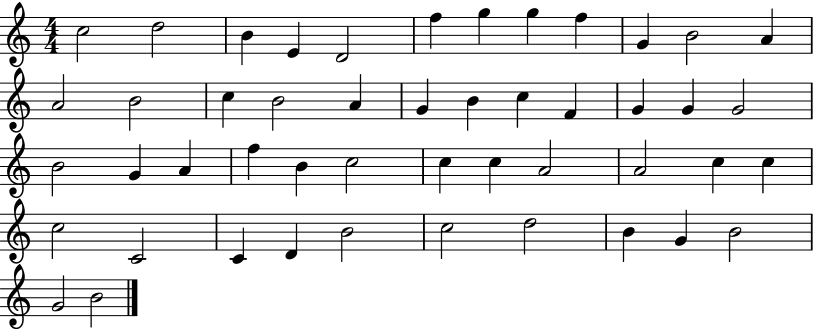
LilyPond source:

{
  \clef treble
  \numericTimeSignature
  \time 4/4
  \key c \major
  c''2 d''2 | b'4 e'4 d'2 | f''4 g''4 g''4 f''4 | g'4 b'2 a'4 | \break a'2 b'2 | c''4 b'2 a'4 | g'4 b'4 c''4 f'4 | g'4 g'4 g'2 | \break b'2 g'4 a'4 | f''4 b'4 c''2 | c''4 c''4 a'2 | a'2 c''4 c''4 | \break c''2 c'2 | c'4 d'4 b'2 | c''2 d''2 | b'4 g'4 b'2 | \break g'2 b'2 | \bar "|."
}